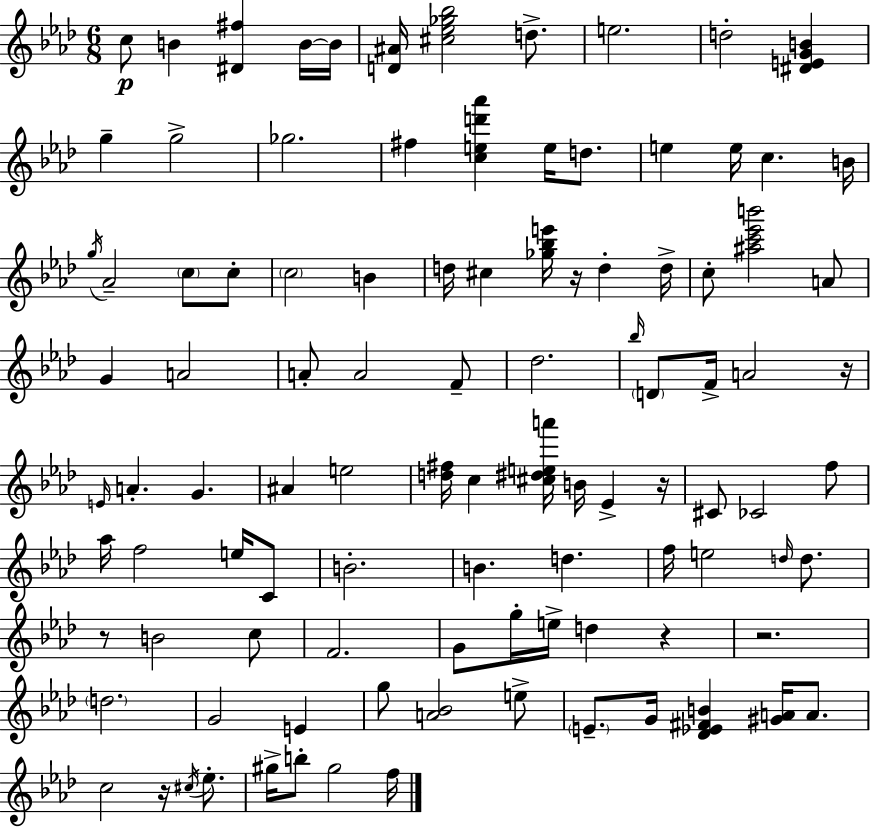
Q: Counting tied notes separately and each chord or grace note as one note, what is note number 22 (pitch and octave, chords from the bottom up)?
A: B4